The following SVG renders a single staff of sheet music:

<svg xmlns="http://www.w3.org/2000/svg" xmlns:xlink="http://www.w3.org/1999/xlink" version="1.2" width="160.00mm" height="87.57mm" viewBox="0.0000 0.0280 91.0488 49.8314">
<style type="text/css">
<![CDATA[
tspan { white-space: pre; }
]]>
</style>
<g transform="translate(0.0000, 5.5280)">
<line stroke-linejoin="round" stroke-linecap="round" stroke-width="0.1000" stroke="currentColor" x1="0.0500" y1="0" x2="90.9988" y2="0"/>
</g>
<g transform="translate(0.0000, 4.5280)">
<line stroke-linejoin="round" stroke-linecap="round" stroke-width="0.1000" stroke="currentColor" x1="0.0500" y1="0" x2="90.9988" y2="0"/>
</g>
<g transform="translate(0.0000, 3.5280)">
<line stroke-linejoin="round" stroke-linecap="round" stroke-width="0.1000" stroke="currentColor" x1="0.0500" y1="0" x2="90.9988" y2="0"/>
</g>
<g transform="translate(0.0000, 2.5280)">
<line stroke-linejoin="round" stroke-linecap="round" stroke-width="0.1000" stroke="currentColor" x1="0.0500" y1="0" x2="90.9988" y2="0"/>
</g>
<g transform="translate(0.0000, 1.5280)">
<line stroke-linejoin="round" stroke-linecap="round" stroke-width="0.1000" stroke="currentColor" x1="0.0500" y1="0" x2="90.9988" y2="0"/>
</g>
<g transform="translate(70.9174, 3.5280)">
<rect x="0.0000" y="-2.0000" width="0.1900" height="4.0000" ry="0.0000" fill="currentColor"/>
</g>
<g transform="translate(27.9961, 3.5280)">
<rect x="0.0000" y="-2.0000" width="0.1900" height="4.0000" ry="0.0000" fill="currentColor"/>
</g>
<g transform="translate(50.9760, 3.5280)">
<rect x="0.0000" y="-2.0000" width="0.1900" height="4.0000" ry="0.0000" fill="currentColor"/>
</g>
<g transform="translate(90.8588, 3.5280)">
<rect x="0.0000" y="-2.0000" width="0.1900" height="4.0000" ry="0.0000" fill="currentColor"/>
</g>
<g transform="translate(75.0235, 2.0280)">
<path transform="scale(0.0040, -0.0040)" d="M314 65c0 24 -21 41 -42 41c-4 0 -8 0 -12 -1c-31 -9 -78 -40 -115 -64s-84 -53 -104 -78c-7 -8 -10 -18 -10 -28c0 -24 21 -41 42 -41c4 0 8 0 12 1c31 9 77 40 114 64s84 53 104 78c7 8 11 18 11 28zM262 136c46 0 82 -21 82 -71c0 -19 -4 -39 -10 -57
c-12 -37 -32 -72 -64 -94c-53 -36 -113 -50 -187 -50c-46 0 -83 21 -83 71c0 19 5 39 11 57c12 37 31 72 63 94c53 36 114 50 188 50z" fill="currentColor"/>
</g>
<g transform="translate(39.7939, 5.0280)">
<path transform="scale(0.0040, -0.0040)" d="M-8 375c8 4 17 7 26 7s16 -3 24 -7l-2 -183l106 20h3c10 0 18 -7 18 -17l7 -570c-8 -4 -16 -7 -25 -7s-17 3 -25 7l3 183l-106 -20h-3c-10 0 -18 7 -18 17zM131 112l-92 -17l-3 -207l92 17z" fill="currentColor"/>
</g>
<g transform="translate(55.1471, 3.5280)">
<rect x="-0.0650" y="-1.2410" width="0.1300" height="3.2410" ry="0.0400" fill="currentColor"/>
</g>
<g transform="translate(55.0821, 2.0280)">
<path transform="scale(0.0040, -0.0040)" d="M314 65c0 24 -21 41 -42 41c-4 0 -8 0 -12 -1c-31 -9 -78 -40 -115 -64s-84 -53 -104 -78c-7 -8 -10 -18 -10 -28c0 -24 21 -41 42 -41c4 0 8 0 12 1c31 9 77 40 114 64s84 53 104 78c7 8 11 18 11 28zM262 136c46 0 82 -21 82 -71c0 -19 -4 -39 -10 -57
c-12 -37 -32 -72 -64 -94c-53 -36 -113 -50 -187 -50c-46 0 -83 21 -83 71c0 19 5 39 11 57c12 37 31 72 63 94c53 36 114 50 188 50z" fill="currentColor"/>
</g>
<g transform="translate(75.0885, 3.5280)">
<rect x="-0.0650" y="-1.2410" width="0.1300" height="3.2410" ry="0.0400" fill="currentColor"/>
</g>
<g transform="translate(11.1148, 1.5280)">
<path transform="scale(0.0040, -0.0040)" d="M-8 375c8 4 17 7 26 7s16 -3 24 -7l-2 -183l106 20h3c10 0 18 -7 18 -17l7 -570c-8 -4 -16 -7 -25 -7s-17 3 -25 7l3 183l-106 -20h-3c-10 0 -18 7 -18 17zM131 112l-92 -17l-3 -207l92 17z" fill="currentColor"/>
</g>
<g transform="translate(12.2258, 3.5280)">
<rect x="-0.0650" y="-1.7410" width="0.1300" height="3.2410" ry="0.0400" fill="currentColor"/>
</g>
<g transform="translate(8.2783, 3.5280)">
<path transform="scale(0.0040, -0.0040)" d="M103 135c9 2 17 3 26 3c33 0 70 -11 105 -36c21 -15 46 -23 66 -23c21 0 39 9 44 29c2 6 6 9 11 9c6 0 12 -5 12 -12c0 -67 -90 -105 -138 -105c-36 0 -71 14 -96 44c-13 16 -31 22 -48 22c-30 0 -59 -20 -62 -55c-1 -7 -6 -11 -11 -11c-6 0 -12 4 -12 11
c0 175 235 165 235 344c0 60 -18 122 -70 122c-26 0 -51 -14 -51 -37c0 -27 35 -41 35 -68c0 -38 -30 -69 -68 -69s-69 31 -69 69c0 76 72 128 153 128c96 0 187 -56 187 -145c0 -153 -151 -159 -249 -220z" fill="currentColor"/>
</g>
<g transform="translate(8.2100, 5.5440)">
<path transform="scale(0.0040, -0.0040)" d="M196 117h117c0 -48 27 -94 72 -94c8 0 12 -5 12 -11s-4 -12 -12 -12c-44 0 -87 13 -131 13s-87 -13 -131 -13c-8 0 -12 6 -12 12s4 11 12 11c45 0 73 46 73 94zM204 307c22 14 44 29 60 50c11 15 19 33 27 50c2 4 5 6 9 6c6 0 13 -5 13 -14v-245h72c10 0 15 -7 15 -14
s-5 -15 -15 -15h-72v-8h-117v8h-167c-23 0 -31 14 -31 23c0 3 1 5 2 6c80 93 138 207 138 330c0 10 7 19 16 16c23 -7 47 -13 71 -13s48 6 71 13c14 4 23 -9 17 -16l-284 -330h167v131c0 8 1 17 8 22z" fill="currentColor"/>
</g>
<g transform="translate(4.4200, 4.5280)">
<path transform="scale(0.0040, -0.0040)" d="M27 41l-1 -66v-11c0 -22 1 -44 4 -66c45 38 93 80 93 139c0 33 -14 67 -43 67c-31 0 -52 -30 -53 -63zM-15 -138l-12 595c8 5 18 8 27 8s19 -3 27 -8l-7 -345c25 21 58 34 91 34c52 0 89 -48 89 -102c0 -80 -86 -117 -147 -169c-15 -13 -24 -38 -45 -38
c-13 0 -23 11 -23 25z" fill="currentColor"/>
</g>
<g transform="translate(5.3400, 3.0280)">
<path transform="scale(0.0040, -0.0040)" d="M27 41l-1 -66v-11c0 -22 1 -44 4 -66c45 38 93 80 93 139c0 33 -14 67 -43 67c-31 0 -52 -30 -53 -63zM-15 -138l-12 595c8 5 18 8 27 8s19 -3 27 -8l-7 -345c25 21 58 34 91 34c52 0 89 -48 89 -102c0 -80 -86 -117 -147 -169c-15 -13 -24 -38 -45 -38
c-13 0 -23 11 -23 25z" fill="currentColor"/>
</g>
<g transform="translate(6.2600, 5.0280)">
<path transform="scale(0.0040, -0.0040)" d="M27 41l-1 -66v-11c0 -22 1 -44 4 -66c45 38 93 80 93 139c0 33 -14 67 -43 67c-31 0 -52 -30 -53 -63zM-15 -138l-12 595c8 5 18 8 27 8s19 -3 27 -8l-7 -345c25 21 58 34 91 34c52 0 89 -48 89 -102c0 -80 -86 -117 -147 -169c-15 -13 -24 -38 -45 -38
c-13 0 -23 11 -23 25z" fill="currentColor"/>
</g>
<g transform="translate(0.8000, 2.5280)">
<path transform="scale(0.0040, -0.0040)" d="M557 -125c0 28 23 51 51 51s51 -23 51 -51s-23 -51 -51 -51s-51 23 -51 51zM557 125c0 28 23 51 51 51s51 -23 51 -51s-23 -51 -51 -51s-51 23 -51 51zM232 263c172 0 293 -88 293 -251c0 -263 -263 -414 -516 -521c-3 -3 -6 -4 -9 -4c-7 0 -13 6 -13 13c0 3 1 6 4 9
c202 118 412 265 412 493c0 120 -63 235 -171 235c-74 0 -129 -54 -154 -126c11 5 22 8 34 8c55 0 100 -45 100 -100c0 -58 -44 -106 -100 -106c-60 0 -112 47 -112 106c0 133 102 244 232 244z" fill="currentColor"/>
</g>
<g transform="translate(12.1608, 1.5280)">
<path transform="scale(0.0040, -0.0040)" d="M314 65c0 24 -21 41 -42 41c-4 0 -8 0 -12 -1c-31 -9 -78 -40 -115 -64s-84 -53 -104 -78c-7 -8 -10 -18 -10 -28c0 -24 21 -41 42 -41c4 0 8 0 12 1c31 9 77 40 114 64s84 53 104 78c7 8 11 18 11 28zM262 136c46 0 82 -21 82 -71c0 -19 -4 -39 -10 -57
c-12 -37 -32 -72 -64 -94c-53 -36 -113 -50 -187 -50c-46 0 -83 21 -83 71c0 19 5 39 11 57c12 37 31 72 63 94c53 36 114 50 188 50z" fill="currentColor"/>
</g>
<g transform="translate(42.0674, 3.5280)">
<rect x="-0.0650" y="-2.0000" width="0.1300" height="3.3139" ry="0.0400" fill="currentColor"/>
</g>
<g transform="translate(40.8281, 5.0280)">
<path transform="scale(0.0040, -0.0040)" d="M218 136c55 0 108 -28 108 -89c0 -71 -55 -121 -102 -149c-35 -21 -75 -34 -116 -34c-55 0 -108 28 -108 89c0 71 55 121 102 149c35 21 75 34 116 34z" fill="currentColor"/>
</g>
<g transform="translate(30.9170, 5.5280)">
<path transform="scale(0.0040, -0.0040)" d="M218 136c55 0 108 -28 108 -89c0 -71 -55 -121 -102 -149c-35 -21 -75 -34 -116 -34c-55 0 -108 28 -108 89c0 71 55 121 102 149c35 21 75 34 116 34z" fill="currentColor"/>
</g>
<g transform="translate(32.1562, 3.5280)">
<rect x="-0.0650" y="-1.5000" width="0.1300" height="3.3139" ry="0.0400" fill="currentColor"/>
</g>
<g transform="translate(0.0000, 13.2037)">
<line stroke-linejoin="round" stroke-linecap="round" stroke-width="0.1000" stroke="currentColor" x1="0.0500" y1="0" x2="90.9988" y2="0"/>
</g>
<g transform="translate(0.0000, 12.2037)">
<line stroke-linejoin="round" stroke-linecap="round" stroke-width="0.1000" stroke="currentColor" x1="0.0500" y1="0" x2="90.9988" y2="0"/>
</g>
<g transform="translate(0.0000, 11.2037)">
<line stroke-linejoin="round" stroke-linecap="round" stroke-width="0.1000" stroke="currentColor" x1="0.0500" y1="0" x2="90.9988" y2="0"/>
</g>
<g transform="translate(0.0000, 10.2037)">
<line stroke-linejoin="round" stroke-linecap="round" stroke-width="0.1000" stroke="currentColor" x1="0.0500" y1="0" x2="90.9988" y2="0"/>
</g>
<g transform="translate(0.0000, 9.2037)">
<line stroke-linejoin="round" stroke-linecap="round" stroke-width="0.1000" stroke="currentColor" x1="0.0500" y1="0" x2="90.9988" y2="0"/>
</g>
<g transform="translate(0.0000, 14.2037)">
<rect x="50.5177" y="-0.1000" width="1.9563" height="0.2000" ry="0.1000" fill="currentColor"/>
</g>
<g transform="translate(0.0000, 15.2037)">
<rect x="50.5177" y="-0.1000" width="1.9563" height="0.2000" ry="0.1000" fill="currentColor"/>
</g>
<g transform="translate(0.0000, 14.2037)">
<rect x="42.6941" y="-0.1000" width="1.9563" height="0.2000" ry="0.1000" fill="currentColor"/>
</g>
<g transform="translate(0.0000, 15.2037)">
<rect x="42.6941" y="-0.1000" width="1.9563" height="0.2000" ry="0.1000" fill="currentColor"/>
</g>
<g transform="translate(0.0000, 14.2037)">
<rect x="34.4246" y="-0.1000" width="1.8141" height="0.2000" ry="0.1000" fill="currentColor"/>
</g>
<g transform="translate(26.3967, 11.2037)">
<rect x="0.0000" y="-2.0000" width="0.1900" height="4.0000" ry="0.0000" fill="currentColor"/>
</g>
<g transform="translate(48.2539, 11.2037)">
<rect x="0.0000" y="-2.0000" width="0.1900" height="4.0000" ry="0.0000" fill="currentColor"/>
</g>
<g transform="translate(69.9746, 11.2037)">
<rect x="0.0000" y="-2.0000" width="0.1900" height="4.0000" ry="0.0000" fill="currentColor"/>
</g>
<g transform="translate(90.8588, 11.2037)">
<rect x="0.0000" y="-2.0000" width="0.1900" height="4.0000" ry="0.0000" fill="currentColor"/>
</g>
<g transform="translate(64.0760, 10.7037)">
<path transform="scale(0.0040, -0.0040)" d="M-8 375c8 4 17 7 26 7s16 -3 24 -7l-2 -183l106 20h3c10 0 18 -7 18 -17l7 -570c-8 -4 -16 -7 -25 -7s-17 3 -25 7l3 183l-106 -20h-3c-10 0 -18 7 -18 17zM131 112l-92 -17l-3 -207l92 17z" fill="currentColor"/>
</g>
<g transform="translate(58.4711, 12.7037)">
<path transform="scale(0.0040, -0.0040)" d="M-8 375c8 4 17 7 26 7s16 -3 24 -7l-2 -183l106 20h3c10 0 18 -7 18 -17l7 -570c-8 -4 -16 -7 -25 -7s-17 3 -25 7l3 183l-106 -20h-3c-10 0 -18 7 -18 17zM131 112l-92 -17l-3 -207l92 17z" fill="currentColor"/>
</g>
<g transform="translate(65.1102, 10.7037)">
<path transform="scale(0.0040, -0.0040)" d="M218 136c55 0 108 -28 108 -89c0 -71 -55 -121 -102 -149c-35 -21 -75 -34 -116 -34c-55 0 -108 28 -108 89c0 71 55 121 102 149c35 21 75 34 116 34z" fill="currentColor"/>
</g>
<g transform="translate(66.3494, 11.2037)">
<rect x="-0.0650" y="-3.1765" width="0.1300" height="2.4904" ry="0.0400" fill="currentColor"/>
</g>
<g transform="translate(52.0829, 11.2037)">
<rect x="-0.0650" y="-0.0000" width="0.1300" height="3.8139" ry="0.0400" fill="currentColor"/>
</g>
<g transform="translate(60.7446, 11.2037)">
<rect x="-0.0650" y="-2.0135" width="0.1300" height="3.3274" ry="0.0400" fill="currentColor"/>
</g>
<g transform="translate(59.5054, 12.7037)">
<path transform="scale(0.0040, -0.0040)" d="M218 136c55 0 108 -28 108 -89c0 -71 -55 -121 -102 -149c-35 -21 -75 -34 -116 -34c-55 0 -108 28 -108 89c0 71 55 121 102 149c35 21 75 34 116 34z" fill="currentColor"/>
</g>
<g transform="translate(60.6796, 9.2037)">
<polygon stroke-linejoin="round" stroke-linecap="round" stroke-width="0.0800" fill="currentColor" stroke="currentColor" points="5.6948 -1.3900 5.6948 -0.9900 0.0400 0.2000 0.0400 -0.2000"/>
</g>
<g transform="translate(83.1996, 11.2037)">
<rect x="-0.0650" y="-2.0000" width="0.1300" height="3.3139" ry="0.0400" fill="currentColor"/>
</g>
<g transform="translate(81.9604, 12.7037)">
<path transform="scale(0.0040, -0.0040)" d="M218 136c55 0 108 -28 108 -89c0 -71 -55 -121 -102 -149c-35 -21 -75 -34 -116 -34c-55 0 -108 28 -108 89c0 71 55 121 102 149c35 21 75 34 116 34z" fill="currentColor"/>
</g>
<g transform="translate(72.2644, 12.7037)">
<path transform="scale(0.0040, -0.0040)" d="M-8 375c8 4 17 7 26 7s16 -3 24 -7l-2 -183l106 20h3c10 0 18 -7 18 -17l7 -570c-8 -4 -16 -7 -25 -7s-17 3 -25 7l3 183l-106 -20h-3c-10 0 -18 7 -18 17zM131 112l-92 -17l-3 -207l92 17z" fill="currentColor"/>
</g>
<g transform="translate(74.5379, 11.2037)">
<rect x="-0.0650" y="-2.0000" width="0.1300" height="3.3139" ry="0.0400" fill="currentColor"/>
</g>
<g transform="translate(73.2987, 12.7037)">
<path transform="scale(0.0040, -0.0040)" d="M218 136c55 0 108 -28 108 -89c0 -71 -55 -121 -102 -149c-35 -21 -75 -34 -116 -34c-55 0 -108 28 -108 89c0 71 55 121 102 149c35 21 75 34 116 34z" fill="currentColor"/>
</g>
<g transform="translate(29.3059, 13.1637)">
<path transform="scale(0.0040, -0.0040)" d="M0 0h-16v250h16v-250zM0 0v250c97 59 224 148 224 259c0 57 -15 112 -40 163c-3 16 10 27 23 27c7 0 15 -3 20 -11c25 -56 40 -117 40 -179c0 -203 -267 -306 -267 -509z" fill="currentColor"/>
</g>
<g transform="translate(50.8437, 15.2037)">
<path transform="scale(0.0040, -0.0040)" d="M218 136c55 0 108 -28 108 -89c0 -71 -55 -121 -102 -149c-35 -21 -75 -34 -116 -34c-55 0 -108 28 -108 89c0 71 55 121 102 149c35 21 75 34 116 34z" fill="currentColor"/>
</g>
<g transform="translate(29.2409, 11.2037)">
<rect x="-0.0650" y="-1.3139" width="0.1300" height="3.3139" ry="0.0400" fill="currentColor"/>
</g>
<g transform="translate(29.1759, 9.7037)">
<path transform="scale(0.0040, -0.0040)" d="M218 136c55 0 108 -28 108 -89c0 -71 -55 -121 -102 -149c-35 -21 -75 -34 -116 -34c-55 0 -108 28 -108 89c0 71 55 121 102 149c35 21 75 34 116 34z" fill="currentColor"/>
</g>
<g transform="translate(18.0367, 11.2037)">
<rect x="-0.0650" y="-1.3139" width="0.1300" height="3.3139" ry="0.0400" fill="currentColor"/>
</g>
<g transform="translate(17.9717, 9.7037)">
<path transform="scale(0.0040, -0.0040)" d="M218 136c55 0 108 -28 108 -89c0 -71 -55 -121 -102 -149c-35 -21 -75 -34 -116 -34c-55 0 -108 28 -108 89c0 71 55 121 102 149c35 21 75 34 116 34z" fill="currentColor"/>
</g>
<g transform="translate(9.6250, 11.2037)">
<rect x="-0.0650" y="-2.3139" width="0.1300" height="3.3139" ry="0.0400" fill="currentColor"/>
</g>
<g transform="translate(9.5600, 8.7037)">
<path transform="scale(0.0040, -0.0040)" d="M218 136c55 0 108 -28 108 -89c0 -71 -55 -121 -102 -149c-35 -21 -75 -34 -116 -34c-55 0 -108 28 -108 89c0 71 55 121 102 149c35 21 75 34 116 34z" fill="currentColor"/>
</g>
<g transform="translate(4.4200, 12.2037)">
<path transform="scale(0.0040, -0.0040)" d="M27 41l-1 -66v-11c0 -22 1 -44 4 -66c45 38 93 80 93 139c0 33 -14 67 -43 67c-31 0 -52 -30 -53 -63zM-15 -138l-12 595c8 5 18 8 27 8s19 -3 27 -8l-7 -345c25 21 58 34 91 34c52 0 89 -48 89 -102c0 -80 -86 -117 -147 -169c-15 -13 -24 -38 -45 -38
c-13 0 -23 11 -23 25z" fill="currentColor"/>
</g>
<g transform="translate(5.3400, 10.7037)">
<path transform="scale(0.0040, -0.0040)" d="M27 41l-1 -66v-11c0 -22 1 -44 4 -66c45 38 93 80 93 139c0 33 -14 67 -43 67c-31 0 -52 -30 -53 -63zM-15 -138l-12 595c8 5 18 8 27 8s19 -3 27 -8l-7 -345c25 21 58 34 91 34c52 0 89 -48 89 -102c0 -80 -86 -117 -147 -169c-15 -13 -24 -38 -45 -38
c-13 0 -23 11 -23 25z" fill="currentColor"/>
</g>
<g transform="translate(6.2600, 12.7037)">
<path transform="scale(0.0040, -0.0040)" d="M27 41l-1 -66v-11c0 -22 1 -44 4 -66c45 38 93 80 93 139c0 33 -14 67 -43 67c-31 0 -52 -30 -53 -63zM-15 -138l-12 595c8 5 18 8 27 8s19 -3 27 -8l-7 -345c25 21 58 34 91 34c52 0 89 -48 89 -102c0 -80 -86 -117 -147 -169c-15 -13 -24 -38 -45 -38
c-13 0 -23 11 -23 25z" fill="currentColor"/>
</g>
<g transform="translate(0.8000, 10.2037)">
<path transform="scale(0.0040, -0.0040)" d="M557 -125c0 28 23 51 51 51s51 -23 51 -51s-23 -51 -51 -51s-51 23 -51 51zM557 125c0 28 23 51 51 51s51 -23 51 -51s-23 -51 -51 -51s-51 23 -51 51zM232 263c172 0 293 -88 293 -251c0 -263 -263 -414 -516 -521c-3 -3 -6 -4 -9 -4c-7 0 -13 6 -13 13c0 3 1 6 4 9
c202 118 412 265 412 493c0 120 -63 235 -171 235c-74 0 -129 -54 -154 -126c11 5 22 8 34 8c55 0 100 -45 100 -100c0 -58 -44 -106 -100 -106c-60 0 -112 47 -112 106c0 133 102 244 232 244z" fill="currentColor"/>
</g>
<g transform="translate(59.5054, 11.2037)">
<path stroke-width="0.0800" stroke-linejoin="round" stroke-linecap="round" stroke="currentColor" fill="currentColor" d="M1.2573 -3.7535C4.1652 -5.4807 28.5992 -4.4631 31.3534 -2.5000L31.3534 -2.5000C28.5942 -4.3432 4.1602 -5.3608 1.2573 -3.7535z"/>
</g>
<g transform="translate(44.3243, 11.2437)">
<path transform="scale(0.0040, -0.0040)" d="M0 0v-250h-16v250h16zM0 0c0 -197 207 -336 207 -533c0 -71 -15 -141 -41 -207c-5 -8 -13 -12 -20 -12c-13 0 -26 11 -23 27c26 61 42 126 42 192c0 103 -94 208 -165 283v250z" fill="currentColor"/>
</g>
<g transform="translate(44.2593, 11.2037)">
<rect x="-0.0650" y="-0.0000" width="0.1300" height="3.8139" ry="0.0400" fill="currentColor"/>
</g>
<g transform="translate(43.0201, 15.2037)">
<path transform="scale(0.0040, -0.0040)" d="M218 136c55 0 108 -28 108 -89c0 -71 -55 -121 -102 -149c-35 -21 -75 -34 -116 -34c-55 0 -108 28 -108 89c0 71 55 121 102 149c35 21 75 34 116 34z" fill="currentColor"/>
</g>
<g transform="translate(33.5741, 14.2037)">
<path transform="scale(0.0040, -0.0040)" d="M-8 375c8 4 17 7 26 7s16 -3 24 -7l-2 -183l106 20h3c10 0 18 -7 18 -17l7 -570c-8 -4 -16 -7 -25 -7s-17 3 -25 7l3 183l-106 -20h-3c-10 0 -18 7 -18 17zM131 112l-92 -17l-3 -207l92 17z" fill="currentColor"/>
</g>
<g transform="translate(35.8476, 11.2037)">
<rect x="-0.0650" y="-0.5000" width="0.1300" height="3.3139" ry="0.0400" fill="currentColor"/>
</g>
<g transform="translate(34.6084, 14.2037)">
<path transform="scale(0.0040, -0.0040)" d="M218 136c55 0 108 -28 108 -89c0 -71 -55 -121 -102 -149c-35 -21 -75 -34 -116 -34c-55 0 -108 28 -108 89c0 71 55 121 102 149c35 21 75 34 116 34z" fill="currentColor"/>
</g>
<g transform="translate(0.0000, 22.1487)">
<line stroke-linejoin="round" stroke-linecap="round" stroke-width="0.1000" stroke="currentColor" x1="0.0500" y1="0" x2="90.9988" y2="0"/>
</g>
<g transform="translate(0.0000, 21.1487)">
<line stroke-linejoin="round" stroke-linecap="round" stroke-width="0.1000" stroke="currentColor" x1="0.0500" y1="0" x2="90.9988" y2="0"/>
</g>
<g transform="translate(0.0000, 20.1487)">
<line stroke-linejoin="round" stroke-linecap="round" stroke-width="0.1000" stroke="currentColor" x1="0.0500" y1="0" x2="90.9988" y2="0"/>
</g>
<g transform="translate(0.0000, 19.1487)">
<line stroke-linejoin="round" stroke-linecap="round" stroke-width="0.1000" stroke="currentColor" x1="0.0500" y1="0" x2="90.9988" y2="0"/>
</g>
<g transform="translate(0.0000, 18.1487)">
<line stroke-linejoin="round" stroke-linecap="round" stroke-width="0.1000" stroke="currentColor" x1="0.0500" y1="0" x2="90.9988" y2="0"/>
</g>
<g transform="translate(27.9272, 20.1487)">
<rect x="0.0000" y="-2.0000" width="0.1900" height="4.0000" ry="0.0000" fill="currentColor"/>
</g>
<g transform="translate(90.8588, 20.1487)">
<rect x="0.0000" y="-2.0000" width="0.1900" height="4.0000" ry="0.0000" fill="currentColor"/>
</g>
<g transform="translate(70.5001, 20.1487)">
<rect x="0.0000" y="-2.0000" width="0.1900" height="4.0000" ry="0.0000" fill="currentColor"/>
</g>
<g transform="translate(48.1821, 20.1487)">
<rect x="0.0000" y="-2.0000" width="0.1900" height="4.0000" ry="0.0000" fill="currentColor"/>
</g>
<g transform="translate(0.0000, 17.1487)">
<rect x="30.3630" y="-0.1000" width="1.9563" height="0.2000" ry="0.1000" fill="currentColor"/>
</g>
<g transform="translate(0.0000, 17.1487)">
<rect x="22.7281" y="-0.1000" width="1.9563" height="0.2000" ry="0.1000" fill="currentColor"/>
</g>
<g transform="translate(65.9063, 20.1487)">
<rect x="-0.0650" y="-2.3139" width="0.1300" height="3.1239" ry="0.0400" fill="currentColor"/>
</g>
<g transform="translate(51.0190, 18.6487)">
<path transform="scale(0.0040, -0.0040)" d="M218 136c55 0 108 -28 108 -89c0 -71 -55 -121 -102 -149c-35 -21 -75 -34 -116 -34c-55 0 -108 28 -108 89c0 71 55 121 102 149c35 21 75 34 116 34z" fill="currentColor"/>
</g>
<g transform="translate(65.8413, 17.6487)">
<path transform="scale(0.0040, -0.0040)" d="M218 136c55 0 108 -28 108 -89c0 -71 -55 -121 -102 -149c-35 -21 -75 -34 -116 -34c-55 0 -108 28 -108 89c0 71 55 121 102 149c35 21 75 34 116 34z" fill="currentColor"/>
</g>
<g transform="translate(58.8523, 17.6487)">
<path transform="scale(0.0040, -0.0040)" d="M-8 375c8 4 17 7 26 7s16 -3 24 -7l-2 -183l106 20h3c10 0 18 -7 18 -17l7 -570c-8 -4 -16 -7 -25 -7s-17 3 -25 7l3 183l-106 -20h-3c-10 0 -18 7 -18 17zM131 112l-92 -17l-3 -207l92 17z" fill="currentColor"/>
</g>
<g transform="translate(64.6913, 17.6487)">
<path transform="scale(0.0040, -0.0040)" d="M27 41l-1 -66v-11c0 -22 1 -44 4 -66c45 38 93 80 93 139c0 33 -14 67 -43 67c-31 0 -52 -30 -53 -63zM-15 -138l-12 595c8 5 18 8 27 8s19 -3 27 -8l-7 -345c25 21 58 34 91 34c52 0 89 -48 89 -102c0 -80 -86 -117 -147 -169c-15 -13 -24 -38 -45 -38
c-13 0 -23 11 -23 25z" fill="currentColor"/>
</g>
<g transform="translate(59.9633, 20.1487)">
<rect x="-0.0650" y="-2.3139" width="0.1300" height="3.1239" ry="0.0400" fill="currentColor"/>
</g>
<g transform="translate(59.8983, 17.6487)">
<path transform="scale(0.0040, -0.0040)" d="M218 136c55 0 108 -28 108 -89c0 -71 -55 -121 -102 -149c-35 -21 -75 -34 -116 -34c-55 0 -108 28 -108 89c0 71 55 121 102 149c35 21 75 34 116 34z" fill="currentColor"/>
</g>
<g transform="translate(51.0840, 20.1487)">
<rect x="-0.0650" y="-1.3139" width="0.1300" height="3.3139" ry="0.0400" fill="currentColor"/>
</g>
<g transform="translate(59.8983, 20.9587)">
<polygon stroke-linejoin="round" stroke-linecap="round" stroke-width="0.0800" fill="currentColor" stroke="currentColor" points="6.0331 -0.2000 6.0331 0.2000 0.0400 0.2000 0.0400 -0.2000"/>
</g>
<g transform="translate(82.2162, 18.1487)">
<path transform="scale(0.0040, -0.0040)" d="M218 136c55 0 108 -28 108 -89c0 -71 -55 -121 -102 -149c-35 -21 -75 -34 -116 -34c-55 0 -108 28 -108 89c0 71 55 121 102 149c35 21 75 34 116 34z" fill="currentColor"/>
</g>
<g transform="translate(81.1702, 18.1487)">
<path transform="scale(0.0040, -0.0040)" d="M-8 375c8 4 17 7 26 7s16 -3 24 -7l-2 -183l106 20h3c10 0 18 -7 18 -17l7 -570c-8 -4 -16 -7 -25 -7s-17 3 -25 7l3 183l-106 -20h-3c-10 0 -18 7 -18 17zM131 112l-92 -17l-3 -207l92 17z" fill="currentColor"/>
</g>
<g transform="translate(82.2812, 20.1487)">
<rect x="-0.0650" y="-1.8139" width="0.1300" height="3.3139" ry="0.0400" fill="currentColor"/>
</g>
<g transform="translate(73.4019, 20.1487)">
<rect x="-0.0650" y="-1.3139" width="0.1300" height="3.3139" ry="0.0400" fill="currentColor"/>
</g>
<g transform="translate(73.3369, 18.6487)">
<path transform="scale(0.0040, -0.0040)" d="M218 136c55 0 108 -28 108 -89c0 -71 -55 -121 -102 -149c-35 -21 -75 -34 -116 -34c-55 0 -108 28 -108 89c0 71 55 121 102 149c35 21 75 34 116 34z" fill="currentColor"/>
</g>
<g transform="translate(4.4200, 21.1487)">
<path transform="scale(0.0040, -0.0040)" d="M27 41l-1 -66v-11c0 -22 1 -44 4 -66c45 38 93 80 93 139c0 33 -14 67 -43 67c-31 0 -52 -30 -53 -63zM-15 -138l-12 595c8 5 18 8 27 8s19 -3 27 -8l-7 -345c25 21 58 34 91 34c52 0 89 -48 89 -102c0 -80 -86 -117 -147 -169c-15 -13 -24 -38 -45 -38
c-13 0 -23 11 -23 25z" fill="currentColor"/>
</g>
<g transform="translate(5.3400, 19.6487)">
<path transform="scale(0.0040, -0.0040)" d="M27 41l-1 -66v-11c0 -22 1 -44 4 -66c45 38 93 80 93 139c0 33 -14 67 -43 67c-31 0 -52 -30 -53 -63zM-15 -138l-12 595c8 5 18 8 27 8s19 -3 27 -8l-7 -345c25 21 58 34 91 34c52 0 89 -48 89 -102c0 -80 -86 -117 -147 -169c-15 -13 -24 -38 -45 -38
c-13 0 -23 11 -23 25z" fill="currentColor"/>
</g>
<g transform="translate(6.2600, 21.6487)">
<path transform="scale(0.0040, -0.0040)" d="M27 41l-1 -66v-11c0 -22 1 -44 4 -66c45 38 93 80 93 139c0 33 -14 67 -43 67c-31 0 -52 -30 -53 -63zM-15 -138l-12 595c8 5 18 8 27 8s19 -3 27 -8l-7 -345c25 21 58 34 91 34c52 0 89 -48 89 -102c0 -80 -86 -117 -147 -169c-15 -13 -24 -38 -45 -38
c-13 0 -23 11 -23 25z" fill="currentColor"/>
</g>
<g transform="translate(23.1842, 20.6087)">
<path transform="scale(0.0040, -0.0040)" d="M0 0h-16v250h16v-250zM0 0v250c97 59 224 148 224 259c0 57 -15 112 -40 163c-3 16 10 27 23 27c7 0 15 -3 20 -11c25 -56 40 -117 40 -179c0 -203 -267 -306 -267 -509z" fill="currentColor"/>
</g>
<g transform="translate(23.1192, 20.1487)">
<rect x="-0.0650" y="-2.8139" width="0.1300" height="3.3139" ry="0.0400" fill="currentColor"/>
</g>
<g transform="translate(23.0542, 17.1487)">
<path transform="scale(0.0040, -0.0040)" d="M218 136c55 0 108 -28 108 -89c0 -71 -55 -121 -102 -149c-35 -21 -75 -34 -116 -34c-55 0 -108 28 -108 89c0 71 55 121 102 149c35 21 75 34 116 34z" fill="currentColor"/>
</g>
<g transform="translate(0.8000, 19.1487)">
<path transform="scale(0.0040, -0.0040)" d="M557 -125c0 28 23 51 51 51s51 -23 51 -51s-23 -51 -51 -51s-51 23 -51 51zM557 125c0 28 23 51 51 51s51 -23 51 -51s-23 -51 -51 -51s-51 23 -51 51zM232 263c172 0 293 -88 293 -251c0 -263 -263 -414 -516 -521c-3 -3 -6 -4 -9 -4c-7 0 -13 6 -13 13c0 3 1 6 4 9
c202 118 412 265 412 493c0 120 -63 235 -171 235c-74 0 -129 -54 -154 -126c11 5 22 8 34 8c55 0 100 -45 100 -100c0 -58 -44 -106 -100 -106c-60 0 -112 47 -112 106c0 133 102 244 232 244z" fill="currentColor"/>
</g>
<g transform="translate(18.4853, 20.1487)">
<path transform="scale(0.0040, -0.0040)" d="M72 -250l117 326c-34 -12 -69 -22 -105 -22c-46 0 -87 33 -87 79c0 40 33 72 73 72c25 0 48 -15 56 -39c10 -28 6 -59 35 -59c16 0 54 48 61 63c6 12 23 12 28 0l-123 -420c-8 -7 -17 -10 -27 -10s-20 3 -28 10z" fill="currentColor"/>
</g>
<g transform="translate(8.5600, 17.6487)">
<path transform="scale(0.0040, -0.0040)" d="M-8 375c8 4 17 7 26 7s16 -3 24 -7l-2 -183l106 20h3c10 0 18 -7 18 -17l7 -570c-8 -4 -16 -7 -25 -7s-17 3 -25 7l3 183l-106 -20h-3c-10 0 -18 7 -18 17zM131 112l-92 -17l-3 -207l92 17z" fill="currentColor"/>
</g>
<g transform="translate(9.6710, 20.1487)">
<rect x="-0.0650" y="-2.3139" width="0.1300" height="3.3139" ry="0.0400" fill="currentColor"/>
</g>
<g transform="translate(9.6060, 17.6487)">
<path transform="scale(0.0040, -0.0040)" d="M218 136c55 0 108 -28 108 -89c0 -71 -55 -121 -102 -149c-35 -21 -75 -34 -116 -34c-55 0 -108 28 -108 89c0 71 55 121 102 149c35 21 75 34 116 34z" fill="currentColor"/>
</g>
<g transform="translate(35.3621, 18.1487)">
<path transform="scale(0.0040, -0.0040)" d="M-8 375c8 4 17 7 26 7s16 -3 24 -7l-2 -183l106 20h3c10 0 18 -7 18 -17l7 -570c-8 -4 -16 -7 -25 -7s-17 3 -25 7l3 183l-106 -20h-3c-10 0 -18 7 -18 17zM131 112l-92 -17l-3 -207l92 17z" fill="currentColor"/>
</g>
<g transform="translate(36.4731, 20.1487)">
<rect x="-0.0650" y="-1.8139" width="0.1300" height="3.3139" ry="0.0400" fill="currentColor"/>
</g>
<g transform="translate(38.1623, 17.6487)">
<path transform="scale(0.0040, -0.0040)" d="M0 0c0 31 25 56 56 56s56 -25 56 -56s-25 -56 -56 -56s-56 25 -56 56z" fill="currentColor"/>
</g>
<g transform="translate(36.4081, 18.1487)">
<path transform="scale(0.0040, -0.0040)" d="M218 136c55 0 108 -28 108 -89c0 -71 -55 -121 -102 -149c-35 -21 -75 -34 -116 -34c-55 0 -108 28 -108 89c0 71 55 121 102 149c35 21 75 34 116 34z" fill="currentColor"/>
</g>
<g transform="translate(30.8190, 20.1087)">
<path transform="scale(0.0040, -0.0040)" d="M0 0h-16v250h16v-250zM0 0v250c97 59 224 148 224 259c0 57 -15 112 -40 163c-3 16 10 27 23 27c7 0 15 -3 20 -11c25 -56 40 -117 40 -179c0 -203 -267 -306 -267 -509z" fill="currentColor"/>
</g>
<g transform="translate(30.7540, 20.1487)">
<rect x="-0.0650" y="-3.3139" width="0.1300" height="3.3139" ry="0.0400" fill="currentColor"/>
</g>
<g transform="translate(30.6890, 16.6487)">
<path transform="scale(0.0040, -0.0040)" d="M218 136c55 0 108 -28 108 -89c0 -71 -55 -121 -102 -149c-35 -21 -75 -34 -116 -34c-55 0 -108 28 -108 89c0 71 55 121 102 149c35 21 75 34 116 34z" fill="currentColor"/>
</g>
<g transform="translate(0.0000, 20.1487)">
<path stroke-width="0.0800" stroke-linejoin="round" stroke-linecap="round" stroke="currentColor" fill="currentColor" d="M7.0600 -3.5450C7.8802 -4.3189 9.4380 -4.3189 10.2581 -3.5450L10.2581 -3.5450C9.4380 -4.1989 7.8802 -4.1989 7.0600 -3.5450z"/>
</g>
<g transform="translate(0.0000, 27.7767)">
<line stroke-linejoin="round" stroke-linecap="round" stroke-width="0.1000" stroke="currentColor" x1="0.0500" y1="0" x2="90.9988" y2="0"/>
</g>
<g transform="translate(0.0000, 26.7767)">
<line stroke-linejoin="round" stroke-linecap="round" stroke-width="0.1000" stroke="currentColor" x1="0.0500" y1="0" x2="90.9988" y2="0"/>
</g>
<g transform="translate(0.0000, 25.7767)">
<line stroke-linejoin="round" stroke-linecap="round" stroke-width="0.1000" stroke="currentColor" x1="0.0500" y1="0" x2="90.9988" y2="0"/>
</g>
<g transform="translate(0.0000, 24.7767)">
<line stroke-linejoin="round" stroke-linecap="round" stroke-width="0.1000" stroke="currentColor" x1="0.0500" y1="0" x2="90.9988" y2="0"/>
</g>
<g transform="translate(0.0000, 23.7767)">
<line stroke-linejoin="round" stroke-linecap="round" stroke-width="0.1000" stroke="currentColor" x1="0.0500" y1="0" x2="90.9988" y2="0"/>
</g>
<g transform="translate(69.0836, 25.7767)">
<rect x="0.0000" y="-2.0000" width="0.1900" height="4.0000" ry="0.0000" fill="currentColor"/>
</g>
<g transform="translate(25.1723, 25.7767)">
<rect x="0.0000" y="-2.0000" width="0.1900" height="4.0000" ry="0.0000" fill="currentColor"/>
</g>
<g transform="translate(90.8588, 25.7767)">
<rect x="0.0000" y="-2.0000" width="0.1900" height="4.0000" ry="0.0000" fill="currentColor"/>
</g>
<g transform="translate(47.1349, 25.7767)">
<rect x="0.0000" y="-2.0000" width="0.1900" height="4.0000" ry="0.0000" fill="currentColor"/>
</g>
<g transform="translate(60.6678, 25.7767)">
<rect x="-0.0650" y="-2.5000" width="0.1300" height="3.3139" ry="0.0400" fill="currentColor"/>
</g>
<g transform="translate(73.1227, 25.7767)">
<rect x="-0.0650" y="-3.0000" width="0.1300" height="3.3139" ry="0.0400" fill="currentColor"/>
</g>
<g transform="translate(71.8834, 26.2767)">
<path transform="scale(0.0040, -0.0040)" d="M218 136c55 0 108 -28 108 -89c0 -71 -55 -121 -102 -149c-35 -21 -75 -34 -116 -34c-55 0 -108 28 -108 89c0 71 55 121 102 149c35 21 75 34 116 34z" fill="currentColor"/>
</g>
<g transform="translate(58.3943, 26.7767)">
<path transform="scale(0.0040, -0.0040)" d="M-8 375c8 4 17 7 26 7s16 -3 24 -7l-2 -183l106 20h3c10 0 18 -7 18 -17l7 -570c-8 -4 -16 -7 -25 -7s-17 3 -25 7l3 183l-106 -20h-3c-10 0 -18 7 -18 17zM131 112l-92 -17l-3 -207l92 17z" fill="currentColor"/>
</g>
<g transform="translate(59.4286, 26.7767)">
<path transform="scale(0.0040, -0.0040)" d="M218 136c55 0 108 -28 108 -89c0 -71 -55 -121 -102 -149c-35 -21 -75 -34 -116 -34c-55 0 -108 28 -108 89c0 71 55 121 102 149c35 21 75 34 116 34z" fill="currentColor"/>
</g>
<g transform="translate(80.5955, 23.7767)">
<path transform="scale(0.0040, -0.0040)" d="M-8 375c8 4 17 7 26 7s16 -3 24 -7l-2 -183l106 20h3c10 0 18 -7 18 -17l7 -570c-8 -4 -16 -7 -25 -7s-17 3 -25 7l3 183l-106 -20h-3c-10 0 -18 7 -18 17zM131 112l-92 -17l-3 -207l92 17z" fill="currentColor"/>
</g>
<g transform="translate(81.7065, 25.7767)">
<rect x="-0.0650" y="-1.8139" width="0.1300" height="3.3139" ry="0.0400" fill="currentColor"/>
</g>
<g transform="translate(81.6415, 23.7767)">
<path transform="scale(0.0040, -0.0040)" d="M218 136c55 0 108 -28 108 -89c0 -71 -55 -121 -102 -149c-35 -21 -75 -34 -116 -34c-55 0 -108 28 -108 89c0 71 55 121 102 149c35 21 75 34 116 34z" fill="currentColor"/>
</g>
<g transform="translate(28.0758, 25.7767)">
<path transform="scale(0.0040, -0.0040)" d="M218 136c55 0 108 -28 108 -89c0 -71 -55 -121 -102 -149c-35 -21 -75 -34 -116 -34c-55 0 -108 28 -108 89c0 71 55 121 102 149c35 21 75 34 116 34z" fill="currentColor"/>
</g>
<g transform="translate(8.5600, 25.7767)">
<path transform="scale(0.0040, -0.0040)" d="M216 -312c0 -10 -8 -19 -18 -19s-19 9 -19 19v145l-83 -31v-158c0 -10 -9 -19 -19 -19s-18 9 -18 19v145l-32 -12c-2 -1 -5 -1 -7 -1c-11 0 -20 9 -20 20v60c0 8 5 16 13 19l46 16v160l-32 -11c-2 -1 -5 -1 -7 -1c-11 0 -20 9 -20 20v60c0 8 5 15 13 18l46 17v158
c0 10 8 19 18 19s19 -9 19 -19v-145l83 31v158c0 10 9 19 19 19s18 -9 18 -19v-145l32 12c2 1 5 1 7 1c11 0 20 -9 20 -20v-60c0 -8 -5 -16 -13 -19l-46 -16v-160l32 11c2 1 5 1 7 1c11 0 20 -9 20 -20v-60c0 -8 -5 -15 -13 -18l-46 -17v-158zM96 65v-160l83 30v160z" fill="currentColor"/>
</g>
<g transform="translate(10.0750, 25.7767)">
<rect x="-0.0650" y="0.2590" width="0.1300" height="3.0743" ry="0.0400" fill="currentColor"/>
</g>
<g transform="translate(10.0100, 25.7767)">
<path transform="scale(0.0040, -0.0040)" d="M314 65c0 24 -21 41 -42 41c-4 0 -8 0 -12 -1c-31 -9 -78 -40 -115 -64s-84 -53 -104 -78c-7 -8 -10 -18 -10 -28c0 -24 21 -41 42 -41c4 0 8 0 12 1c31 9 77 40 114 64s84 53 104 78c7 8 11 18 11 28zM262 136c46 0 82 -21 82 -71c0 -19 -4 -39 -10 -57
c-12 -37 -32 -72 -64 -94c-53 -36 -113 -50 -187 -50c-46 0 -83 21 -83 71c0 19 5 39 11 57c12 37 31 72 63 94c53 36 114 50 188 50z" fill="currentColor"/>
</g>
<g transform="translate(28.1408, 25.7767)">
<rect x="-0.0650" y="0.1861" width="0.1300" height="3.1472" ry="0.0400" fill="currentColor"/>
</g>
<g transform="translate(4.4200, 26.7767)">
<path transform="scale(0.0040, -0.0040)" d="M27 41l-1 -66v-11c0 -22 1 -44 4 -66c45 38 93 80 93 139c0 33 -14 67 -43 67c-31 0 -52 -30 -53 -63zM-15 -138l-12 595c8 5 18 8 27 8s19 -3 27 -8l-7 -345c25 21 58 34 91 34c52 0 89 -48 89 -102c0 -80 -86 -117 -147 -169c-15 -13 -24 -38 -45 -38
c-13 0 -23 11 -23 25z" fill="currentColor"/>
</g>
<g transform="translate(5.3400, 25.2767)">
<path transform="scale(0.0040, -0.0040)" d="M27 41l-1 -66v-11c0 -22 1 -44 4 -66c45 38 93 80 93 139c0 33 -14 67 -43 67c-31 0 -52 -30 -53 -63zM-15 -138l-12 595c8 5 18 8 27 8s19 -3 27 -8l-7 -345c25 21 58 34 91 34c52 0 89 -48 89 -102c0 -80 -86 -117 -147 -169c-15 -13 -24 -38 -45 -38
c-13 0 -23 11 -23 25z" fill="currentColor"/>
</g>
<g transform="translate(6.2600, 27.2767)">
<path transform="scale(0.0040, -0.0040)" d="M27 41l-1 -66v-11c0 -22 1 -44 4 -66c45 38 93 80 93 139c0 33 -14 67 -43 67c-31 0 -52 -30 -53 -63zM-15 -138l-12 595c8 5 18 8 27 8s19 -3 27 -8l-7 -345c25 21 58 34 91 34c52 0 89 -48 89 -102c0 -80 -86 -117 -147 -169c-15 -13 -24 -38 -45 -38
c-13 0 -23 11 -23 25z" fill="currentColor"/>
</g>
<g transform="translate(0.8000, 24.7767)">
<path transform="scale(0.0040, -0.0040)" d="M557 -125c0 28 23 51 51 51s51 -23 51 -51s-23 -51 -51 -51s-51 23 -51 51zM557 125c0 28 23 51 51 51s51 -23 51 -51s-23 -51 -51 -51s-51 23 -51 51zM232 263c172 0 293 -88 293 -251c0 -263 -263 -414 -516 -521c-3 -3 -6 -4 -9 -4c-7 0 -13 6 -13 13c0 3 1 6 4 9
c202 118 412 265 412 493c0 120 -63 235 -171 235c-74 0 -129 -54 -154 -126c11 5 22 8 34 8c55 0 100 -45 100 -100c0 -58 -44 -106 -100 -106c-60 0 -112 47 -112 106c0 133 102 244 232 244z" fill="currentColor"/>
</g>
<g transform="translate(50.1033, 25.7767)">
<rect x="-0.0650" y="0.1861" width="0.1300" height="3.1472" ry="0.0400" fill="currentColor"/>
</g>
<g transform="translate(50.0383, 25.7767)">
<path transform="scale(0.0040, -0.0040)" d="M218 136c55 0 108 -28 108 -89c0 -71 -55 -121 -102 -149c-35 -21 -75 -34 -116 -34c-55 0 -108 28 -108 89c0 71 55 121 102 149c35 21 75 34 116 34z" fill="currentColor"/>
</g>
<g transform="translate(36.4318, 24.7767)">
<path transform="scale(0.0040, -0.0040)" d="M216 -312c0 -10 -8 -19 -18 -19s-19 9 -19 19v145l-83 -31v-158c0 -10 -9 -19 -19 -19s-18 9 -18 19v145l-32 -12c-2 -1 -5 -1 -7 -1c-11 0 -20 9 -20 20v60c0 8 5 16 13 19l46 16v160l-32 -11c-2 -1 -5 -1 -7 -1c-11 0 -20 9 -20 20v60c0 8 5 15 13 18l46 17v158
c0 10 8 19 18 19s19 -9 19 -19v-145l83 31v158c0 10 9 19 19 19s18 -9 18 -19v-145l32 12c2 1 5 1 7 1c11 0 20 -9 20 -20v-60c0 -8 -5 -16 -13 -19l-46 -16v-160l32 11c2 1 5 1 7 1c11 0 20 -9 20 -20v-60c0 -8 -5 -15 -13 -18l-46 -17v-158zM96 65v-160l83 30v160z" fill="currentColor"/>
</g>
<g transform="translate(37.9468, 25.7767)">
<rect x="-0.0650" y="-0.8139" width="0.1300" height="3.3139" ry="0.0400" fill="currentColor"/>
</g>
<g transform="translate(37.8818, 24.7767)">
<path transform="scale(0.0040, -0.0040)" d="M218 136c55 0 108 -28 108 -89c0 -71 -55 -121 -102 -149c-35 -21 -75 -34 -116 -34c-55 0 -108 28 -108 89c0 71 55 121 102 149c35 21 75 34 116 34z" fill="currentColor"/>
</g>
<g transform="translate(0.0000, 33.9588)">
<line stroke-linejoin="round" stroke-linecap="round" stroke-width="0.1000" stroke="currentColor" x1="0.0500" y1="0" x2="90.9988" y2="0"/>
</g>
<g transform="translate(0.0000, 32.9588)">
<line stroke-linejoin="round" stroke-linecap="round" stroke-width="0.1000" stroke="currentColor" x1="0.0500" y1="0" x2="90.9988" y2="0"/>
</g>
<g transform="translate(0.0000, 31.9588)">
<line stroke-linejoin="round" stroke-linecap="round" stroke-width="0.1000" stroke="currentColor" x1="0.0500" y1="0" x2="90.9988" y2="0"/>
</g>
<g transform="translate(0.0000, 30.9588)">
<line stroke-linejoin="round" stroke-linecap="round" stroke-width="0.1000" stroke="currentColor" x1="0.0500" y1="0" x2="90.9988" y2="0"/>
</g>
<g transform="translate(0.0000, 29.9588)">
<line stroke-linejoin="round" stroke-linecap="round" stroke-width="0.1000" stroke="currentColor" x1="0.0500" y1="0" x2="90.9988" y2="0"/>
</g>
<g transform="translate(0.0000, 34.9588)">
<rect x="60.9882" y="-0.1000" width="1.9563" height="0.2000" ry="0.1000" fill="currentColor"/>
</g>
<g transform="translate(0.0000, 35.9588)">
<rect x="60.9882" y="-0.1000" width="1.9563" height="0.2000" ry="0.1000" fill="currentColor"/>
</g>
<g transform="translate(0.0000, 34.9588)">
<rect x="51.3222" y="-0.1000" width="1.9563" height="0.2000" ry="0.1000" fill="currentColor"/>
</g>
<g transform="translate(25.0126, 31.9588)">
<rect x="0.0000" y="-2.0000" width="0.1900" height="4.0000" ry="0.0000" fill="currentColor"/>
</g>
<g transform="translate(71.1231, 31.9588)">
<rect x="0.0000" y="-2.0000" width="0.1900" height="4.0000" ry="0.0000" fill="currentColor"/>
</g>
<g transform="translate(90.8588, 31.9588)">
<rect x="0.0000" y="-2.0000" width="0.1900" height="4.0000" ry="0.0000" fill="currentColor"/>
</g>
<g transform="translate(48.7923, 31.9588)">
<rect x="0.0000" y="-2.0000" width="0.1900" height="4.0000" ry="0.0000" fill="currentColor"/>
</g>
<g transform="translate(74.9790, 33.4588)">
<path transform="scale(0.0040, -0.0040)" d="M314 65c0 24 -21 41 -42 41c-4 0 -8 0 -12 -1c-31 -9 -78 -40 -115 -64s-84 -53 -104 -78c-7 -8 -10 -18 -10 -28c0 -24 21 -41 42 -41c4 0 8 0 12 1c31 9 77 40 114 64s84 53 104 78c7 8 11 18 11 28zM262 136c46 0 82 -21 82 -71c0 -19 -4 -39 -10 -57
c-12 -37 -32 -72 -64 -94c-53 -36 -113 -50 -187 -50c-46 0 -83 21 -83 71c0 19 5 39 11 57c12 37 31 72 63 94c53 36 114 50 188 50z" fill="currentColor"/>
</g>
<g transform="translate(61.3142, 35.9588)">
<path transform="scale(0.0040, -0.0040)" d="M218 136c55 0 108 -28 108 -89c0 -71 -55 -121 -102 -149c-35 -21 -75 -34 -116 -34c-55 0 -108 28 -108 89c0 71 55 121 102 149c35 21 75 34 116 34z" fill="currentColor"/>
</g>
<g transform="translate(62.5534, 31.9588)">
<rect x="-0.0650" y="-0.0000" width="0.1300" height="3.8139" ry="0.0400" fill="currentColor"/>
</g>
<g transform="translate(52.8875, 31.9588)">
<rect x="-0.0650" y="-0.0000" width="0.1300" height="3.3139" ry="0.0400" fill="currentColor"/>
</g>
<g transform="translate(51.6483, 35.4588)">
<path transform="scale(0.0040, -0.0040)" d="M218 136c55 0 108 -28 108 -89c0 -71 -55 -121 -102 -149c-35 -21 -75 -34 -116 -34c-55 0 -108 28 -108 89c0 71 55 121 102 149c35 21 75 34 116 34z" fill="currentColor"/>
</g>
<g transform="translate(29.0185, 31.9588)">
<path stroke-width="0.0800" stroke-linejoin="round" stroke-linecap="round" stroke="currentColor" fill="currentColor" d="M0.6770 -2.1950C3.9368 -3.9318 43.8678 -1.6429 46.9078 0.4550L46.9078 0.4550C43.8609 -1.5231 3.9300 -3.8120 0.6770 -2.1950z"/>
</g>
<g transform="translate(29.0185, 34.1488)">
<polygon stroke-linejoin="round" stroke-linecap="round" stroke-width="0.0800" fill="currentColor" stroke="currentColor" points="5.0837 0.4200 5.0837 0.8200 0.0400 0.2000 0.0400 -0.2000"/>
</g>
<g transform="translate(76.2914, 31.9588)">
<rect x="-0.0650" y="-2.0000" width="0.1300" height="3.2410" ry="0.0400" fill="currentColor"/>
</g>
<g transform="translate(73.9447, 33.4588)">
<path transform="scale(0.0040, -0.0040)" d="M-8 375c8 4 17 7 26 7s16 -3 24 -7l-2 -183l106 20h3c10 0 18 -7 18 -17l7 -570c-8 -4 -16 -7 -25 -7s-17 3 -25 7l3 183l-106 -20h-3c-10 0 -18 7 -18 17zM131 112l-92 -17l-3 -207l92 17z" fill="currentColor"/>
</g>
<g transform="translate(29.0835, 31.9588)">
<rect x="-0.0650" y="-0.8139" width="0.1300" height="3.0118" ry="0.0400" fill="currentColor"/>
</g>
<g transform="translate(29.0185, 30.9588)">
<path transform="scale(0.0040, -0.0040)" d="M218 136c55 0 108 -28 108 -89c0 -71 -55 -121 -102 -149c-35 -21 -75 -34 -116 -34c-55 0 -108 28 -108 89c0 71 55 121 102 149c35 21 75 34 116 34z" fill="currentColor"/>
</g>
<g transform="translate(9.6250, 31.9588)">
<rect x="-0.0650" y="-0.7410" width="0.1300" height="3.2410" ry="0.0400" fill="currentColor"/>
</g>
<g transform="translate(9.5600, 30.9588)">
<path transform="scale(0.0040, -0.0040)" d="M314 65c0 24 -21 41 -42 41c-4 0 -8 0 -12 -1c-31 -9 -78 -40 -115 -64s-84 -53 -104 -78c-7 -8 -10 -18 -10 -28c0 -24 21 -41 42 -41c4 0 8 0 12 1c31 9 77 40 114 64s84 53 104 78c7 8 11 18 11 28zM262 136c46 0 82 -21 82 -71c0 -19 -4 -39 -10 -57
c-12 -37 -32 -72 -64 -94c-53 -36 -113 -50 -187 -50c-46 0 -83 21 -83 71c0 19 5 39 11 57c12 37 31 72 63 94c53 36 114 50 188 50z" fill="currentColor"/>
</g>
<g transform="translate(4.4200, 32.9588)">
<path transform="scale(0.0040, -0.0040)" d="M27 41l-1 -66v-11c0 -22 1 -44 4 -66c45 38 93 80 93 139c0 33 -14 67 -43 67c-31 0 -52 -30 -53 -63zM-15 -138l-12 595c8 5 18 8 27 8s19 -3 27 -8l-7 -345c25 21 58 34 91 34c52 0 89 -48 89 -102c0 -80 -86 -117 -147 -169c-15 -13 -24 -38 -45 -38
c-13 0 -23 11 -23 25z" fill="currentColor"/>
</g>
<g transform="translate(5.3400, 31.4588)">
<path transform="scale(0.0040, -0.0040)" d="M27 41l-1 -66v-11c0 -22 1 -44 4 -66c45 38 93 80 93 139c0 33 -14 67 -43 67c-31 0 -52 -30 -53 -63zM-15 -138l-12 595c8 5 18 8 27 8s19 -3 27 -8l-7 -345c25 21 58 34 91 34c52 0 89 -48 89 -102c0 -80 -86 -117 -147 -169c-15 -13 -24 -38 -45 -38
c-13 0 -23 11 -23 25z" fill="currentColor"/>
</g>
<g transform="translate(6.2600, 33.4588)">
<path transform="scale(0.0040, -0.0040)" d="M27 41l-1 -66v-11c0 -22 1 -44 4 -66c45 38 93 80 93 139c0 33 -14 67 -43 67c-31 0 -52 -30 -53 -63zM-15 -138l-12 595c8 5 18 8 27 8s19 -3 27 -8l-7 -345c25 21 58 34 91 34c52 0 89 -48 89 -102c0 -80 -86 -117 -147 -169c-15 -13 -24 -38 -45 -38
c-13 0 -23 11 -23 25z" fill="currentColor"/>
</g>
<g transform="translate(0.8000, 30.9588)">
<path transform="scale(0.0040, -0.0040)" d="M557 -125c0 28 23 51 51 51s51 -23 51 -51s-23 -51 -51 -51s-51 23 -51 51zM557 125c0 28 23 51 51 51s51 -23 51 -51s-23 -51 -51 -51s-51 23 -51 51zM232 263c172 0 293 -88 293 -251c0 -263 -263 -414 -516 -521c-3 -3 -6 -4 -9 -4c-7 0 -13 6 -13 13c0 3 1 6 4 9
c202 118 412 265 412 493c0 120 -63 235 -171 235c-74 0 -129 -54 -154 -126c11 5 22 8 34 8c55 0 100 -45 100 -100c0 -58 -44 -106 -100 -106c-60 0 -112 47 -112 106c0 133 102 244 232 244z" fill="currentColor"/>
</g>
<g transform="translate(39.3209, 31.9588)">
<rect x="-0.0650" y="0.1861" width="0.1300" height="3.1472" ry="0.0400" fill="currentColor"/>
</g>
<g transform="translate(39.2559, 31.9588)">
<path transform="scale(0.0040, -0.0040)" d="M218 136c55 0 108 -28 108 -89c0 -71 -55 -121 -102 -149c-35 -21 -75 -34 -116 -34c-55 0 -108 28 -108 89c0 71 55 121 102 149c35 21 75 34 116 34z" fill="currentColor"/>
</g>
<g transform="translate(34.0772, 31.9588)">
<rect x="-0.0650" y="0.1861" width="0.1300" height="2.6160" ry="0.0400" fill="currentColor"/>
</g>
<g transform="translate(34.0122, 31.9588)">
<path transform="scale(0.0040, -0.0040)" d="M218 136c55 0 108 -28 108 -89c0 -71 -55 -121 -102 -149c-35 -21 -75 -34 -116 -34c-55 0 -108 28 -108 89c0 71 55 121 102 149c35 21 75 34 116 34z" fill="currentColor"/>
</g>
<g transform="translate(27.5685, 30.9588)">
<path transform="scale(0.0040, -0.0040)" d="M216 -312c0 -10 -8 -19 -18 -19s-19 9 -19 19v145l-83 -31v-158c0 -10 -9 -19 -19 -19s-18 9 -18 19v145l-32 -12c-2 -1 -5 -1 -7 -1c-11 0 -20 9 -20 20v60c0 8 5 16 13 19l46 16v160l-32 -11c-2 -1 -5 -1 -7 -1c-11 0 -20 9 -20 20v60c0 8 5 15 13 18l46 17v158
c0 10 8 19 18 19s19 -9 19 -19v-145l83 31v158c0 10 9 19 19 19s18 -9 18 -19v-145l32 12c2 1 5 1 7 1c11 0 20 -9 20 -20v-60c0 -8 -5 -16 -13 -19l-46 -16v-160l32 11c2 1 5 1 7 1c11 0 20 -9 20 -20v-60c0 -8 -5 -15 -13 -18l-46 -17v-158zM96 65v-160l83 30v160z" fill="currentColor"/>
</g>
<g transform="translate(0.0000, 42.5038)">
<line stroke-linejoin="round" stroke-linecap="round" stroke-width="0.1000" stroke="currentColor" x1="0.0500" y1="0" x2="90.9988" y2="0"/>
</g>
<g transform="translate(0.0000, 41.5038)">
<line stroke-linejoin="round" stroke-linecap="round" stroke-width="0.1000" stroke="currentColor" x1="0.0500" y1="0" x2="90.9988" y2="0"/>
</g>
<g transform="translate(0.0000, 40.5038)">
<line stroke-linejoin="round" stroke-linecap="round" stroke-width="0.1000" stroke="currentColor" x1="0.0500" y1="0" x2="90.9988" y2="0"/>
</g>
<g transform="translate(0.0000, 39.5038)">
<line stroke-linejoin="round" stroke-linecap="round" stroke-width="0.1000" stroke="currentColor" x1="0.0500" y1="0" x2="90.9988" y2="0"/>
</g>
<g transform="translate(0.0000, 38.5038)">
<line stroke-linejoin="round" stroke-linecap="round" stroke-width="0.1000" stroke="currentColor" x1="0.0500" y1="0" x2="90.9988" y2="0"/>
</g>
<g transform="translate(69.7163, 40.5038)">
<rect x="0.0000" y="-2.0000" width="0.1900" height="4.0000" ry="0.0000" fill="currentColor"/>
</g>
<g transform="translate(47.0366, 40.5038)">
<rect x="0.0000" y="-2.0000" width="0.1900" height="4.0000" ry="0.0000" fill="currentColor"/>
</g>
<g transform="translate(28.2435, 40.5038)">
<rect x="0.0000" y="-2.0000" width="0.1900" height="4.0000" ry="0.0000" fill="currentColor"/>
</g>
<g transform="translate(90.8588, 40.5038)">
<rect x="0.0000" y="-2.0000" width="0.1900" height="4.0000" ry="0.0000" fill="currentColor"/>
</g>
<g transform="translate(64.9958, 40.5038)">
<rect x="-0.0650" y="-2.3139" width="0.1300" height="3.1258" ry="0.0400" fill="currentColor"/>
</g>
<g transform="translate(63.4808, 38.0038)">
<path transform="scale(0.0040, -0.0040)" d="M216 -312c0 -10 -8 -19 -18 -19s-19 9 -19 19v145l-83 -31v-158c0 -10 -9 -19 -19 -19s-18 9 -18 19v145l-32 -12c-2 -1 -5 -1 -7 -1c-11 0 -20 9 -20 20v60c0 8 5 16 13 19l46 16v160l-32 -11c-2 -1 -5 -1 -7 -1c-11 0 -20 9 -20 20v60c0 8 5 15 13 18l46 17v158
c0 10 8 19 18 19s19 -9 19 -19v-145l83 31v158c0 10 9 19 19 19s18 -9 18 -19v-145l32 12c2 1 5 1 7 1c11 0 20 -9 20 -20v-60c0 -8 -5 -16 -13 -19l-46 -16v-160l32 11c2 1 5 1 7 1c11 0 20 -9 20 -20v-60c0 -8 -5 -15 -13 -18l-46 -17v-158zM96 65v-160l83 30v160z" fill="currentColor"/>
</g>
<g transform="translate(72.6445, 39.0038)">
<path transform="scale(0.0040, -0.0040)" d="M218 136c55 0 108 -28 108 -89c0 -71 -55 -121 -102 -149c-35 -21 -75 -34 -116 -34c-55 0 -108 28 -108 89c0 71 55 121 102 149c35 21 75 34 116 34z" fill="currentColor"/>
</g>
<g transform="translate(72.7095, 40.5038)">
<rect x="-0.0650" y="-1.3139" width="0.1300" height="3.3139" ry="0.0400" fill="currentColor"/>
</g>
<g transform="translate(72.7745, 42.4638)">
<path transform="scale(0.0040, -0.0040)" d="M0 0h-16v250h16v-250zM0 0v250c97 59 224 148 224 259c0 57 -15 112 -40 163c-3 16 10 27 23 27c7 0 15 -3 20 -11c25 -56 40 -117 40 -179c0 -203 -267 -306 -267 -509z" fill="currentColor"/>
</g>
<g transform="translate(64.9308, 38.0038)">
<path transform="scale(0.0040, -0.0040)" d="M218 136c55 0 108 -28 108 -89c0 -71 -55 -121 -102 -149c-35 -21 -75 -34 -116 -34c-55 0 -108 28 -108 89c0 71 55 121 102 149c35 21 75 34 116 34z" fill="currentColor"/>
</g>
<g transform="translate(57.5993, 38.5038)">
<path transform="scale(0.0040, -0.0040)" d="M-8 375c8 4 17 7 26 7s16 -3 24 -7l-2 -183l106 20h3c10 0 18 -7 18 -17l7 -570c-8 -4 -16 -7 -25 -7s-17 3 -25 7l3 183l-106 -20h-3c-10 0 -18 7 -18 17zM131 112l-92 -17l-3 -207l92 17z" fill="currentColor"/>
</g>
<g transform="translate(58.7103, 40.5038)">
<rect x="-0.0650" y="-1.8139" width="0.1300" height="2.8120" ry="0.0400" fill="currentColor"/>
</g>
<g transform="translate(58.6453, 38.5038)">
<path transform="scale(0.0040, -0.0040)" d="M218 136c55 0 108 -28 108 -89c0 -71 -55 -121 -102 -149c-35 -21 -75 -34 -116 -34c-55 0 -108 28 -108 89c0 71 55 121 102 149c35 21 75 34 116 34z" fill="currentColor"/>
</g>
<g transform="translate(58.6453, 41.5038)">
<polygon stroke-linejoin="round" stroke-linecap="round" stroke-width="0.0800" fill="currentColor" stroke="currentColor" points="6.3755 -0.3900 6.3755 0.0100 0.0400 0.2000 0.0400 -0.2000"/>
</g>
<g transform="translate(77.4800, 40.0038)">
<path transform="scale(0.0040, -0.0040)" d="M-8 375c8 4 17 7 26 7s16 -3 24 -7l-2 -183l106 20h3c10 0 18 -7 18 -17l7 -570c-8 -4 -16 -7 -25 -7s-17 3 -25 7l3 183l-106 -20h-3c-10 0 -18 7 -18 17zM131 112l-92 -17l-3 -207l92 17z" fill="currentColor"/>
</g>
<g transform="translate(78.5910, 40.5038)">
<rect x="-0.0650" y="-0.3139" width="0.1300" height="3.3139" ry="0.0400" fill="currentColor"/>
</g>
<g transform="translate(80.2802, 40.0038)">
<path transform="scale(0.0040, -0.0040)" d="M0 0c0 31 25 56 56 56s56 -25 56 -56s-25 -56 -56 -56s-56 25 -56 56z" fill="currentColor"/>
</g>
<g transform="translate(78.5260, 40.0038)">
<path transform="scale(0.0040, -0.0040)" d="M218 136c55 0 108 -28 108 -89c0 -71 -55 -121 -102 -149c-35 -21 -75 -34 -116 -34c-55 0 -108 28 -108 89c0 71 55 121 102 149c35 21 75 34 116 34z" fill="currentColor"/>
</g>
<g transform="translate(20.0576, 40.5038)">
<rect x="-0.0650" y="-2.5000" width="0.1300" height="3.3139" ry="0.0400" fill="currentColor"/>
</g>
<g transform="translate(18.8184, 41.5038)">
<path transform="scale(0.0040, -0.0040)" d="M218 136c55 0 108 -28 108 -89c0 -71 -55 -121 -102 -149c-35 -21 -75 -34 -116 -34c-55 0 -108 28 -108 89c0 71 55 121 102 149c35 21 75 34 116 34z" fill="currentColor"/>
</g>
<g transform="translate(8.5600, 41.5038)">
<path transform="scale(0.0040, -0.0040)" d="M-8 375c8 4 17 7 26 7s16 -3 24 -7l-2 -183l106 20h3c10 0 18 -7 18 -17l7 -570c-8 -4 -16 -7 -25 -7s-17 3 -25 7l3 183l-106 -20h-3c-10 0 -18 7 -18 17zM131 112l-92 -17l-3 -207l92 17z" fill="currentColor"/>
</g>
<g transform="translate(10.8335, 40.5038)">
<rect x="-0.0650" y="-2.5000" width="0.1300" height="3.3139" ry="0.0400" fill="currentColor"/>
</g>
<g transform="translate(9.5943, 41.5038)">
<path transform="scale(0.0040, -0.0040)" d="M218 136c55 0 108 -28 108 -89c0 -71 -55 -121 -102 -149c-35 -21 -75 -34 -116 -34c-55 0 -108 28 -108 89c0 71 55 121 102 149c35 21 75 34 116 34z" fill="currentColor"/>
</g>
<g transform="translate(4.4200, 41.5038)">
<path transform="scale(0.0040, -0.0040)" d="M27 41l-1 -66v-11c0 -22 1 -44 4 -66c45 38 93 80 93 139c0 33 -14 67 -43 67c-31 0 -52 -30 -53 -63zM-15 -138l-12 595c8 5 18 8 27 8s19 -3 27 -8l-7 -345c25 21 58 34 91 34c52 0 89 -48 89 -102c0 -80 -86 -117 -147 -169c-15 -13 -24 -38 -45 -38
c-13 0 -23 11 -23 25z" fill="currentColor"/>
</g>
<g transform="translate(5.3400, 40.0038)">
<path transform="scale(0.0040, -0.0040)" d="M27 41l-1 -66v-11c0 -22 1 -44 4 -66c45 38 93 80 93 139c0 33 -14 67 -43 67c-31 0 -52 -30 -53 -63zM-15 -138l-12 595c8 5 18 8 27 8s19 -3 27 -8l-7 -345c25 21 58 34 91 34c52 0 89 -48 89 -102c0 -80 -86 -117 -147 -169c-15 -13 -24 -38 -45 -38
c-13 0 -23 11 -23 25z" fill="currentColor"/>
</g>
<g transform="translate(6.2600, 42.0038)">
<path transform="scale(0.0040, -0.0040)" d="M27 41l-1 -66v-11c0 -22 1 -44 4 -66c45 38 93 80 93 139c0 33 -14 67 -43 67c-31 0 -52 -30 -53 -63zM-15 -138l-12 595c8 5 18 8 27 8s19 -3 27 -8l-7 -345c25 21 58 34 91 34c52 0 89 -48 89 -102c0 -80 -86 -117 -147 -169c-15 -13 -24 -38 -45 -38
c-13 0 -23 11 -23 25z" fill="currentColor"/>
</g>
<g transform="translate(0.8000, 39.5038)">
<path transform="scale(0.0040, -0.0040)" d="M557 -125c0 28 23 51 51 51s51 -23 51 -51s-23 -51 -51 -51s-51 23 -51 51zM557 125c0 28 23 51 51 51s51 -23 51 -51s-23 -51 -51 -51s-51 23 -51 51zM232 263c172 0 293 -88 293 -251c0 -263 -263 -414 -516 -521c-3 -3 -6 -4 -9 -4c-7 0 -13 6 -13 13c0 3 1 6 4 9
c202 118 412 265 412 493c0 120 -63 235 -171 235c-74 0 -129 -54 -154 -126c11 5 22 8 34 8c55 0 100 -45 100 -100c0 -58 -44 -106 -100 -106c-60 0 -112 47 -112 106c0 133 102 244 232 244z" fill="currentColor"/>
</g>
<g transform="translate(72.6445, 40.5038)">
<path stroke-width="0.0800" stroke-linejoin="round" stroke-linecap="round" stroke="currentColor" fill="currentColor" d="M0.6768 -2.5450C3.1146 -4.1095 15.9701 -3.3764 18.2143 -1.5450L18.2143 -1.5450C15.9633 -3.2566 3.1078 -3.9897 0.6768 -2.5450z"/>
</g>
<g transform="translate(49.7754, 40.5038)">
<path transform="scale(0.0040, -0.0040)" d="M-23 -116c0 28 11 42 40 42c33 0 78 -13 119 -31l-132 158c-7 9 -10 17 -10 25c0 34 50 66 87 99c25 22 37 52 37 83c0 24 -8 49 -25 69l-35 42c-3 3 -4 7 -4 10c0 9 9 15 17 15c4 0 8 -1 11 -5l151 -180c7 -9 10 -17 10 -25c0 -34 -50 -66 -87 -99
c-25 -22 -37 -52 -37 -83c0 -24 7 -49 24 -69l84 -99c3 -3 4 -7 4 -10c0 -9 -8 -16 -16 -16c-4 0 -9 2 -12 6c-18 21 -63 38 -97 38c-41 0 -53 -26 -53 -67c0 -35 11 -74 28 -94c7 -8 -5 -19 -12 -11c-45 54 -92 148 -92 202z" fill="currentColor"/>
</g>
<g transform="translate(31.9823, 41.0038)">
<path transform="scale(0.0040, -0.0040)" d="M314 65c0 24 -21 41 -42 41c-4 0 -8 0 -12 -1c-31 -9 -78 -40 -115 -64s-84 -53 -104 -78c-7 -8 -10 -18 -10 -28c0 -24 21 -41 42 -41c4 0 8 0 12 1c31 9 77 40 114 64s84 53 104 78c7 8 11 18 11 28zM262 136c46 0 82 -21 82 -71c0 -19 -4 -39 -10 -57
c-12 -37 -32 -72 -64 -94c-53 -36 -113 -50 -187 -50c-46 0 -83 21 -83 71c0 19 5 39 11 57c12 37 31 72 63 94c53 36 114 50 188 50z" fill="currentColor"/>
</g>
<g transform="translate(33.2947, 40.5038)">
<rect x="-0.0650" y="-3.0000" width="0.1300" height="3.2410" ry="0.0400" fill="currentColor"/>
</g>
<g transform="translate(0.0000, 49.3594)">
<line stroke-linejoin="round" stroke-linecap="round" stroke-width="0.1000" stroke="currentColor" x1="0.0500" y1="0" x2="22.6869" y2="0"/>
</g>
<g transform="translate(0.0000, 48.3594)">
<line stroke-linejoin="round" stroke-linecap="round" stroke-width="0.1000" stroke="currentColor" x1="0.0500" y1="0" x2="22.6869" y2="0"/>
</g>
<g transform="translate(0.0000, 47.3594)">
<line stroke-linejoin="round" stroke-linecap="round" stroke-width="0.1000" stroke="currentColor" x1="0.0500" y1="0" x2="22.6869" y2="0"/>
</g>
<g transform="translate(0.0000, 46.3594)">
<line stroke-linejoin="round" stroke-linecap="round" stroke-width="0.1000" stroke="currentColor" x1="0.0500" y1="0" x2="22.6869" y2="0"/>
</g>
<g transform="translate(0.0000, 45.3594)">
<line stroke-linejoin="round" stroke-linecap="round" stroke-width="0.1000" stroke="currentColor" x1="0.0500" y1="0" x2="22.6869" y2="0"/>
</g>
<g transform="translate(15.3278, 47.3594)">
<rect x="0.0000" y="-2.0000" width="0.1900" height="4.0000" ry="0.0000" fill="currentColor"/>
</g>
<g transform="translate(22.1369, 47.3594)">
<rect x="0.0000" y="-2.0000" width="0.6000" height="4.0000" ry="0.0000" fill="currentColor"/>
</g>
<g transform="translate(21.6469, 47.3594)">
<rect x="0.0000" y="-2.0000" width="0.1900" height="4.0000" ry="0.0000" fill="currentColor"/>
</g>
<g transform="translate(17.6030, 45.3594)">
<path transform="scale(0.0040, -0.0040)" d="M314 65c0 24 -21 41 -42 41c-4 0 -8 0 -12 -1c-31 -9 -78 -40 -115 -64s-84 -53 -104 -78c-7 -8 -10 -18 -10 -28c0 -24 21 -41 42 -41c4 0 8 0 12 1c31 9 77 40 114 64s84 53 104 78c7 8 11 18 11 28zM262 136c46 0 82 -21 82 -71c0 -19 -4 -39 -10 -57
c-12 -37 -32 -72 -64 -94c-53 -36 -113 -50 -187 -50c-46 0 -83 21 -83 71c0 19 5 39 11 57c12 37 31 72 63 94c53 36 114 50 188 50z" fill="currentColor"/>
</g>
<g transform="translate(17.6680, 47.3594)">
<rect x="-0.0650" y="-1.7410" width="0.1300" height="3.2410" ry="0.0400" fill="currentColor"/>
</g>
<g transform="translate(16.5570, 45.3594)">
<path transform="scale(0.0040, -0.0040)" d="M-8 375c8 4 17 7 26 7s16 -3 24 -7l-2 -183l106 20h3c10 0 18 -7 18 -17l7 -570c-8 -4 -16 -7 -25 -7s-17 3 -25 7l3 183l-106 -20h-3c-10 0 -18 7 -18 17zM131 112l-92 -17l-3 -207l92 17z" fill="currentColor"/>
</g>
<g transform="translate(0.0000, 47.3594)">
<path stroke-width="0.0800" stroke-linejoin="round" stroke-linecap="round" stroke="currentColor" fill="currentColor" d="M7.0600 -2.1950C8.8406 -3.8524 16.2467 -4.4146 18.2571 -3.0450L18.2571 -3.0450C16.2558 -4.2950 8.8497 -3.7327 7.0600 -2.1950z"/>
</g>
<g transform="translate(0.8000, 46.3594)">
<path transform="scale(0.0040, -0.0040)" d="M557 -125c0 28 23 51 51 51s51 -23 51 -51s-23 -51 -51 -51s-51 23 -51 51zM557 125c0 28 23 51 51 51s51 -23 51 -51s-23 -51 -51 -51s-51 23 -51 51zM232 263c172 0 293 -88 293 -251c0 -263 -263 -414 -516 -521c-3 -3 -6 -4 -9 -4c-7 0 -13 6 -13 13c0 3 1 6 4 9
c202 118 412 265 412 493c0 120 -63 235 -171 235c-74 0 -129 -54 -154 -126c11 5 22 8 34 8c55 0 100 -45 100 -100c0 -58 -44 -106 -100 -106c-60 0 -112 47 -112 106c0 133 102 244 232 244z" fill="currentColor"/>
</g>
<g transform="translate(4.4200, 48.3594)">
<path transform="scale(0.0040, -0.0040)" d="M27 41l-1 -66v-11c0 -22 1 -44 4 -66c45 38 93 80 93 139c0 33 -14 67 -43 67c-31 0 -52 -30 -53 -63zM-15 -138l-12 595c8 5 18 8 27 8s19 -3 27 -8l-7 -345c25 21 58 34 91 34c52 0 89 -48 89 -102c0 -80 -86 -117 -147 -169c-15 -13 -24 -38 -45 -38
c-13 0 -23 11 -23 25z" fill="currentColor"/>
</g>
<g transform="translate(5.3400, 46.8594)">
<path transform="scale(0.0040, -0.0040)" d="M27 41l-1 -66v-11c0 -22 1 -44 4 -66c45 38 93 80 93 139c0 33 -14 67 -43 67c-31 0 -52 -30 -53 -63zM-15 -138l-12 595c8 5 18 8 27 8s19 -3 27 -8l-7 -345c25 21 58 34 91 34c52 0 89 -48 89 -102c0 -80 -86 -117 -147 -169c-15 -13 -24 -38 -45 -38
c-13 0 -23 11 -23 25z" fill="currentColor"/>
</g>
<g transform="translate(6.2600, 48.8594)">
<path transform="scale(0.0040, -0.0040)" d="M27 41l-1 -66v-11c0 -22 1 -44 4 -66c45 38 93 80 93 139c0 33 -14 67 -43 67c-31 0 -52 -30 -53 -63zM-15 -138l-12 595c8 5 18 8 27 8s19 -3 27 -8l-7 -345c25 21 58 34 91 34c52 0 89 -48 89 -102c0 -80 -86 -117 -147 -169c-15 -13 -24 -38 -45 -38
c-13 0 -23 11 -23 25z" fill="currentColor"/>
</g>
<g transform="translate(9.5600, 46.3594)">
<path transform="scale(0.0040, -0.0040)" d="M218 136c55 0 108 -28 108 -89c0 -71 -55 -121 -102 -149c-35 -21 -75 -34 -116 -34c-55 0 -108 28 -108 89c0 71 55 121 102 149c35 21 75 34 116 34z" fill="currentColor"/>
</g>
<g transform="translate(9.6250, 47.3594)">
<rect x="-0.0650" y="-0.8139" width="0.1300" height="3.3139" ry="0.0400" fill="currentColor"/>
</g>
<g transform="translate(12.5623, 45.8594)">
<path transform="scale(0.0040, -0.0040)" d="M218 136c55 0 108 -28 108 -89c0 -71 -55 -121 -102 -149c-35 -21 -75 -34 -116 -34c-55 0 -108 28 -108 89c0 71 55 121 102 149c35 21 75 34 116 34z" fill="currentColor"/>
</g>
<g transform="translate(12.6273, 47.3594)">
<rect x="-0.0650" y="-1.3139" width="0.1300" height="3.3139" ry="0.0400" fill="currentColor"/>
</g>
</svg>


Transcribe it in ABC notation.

X:1
T:
M:2/4
L:1/8
K:Eb clef=bass
=A,4 | G,,2 =A,,2 | G,4 | G,4 |
B,2 G,2 | G, =E,,2 C,, | C,,2 (=A,, =E, | =A,,2 =A,,2 |
=B,2) z C | D =A,3 | G,2 =B, _B, | G,2 =A,2 |
^D,4 | D,2 ^F,2 | D,2 =B,,2 | C,2 =A,2 |
F,4 | (^F, D, D,2 | D,,2 C,,2 | =A,,4) |
=B,,2 =B,,2 | C,4 | z2 =A, ^B, | (G, =E,3 |
F,2 G,2 | =A,4) |]